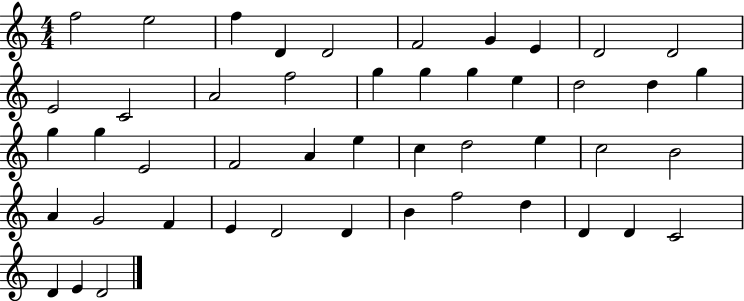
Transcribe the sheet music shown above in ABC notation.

X:1
T:
M:4/4
L:1/8
K:C
f4 e4 | f2 D2 D4 | F4 G2 E2 | D4 D4 |
E4 C4 | A4 f4 | g2 g2 g2 e2 | d4 d2 g2 |
g2 g2 E4 | F4 A2 e2 | c2 d4 e2 | c4 B4 |
A2 G4 F2 | E2 D4 D2 | B2 f4 d2 | D2 D2 C4 |
D2 E2 D4 |]